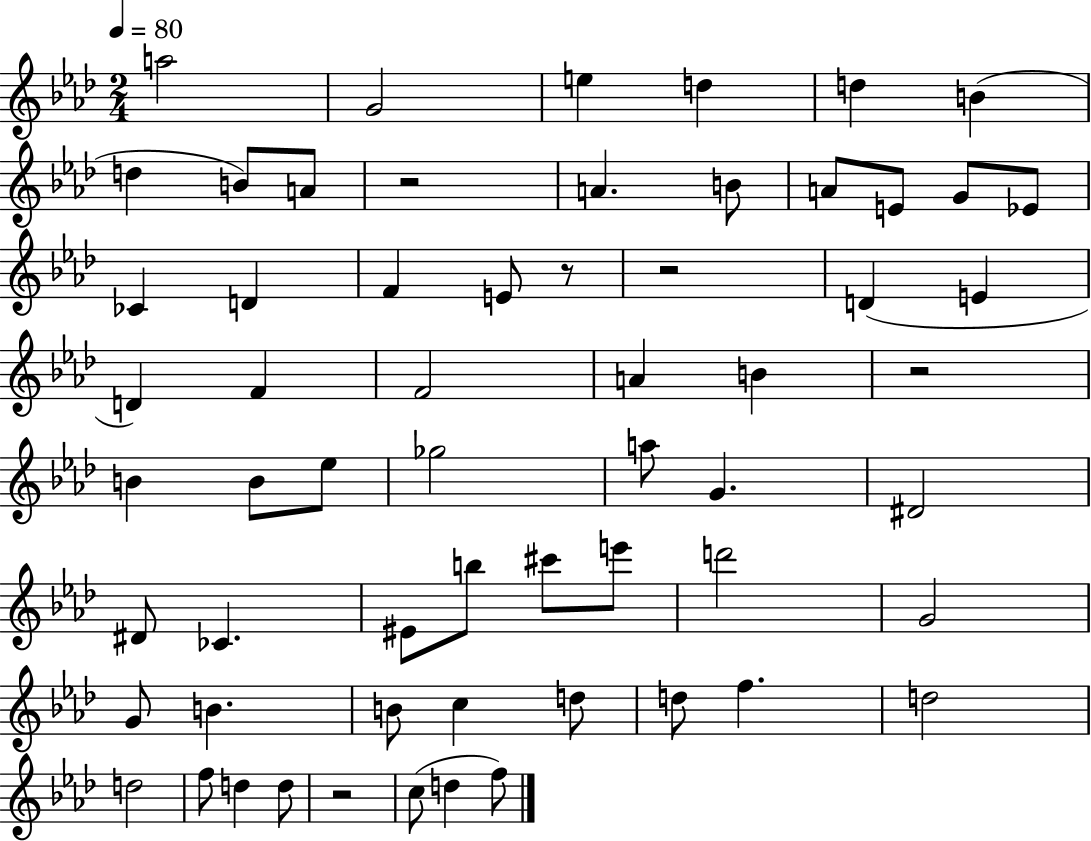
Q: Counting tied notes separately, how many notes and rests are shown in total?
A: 61